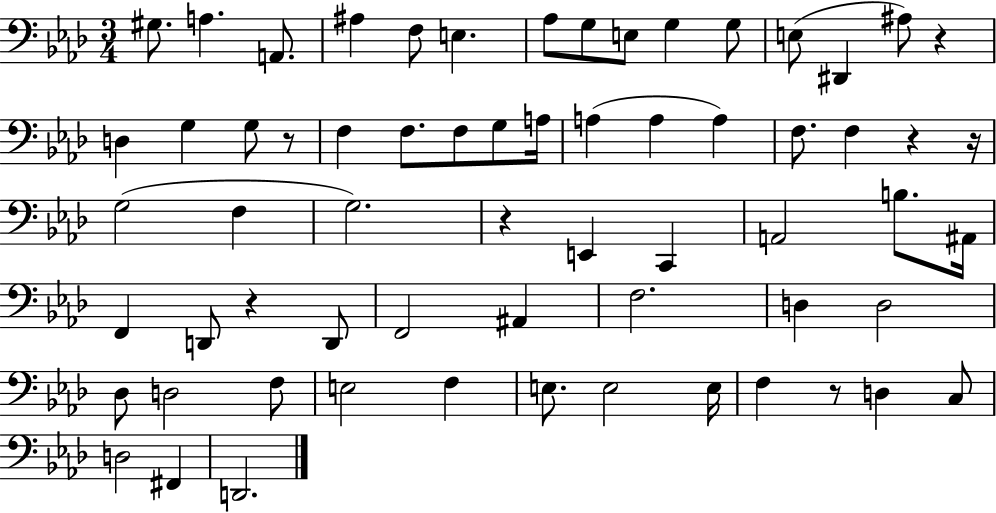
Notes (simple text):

G#3/e. A3/q. A2/e. A#3/q F3/e E3/q. Ab3/e G3/e E3/e G3/q G3/e E3/e D#2/q A#3/e R/q D3/q G3/q G3/e R/e F3/q F3/e. F3/e G3/e A3/s A3/q A3/q A3/q F3/e. F3/q R/q R/s G3/h F3/q G3/h. R/q E2/q C2/q A2/h B3/e. A#2/s F2/q D2/e R/q D2/e F2/h A#2/q F3/h. D3/q D3/h Db3/e D3/h F3/e E3/h F3/q E3/e. E3/h E3/s F3/q R/e D3/q C3/e D3/h F#2/q D2/h.